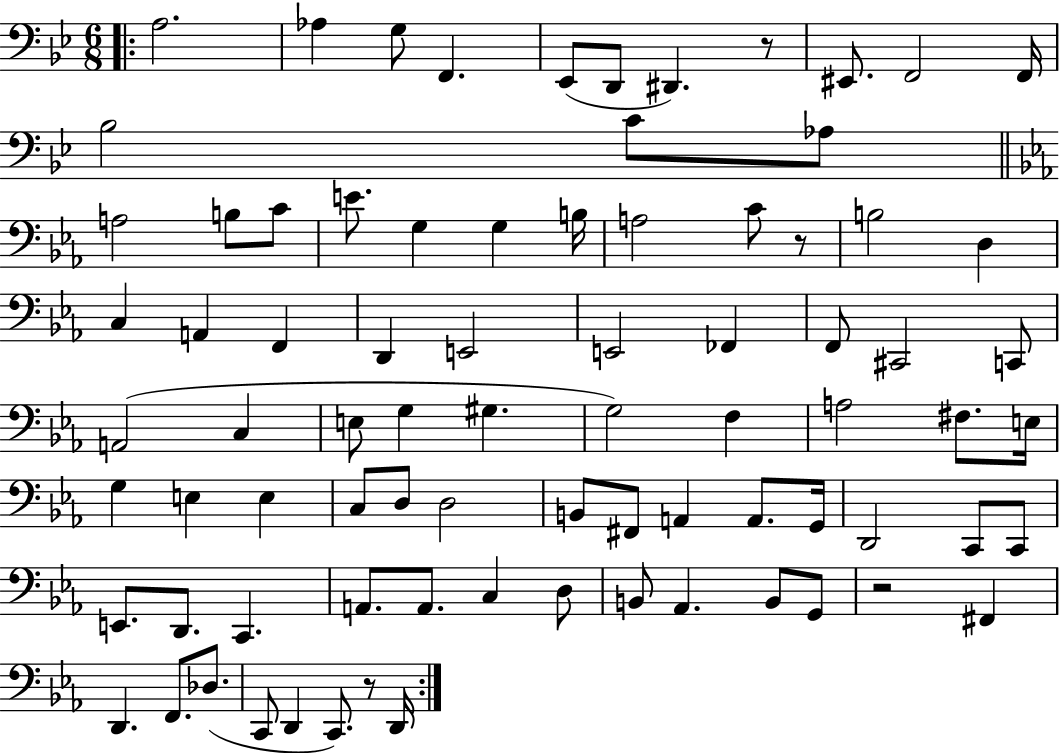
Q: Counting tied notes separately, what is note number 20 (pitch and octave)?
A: B3